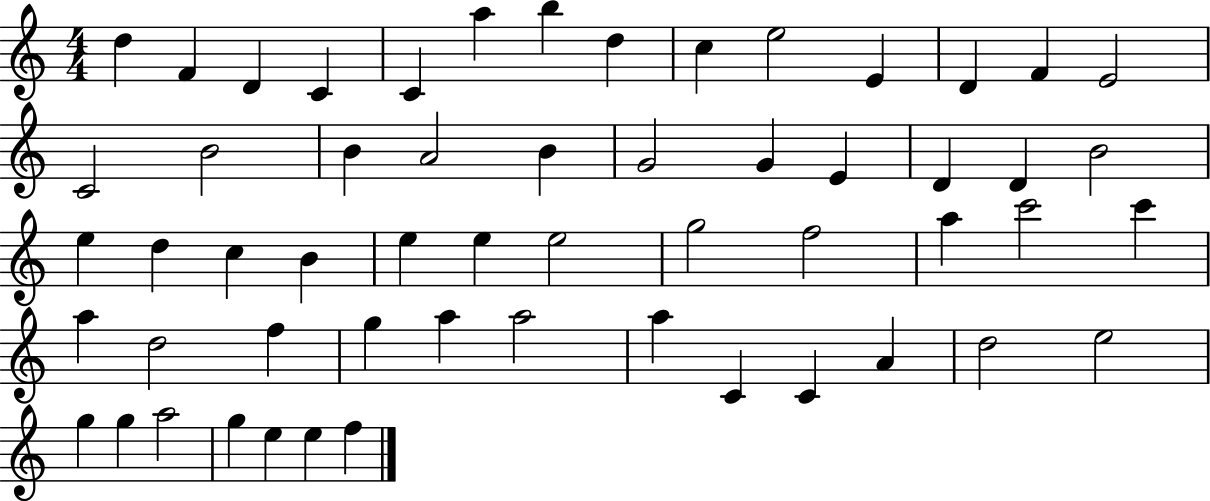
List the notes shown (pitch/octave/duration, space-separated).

D5/q F4/q D4/q C4/q C4/q A5/q B5/q D5/q C5/q E5/h E4/q D4/q F4/q E4/h C4/h B4/h B4/q A4/h B4/q G4/h G4/q E4/q D4/q D4/q B4/h E5/q D5/q C5/q B4/q E5/q E5/q E5/h G5/h F5/h A5/q C6/h C6/q A5/q D5/h F5/q G5/q A5/q A5/h A5/q C4/q C4/q A4/q D5/h E5/h G5/q G5/q A5/h G5/q E5/q E5/q F5/q